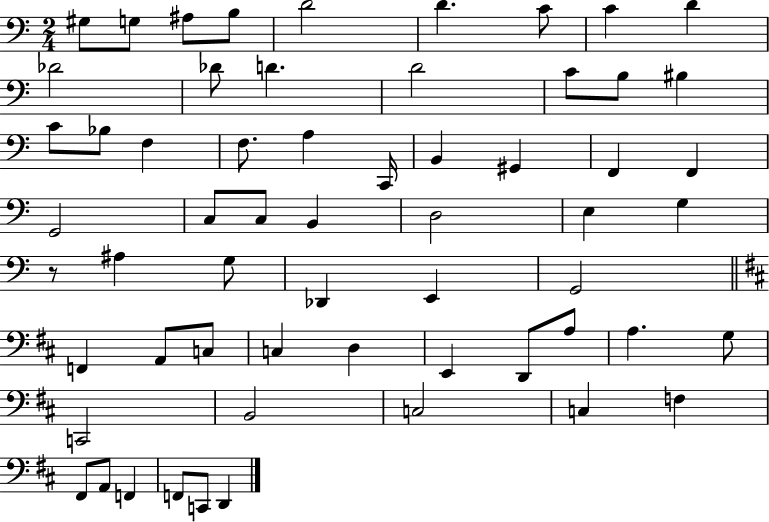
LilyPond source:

{
  \clef bass
  \numericTimeSignature
  \time 2/4
  \key c \major
  gis8 g8 ais8 b8 | d'2 | d'4. c'8 | c'4 d'4 | \break des'2 | des'8 d'4. | d'2 | c'8 b8 bis4 | \break c'8 bes8 f4 | f8. a4 c,16 | b,4 gis,4 | f,4 f,4 | \break g,2 | c8 c8 b,4 | d2 | e4 g4 | \break r8 ais4 g8 | des,4 e,4 | g,2 | \bar "||" \break \key d \major f,4 a,8 c8 | c4 d4 | e,4 d,8 a8 | a4. g8 | \break c,2 | b,2 | c2 | c4 f4 | \break fis,8 a,8 f,4 | f,8 c,8 d,4 | \bar "|."
}